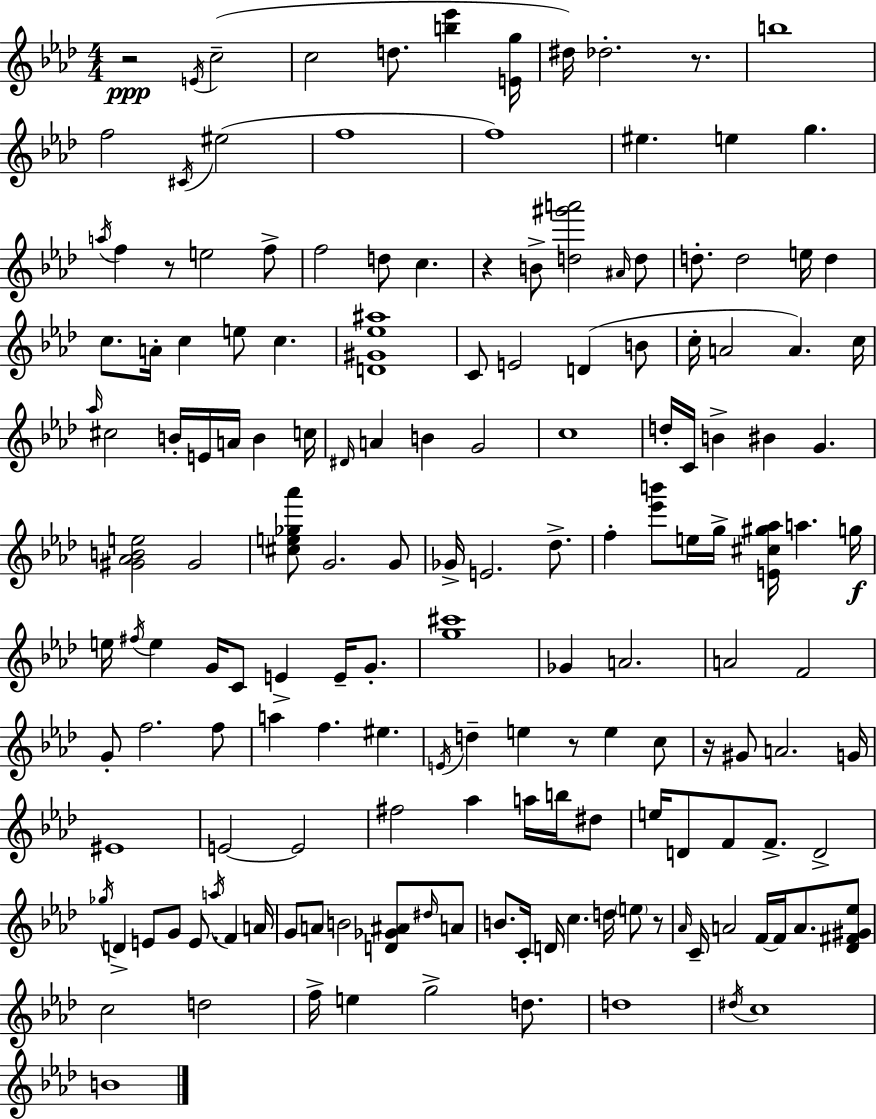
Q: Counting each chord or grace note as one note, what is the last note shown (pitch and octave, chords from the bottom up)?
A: B4